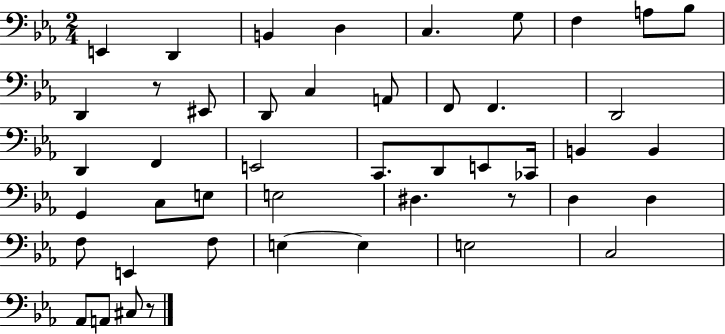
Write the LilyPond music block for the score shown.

{
  \clef bass
  \numericTimeSignature
  \time 2/4
  \key ees \major
  e,4 d,4 | b,4 d4 | c4. g8 | f4 a8 bes8 | \break d,4 r8 eis,8 | d,8 c4 a,8 | f,8 f,4. | d,2 | \break d,4 f,4 | e,2 | c,8. d,8 e,8 ces,16 | b,4 b,4 | \break g,4 c8 e8 | e2 | dis4. r8 | d4 d4 | \break f8 e,4 f8 | e4~ e4 | e2 | c2 | \break aes,8 a,8 cis8 r8 | \bar "|."
}